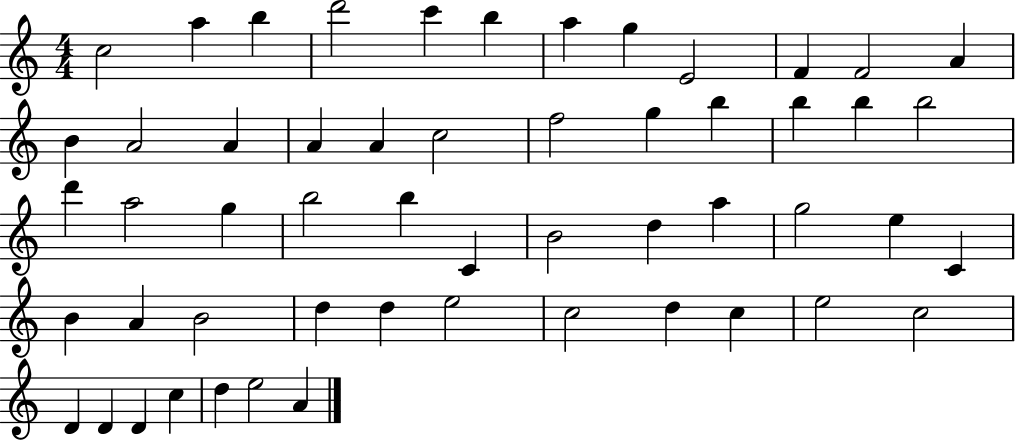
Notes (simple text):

C5/h A5/q B5/q D6/h C6/q B5/q A5/q G5/q E4/h F4/q F4/h A4/q B4/q A4/h A4/q A4/q A4/q C5/h F5/h G5/q B5/q B5/q B5/q B5/h D6/q A5/h G5/q B5/h B5/q C4/q B4/h D5/q A5/q G5/h E5/q C4/q B4/q A4/q B4/h D5/q D5/q E5/h C5/h D5/q C5/q E5/h C5/h D4/q D4/q D4/q C5/q D5/q E5/h A4/q